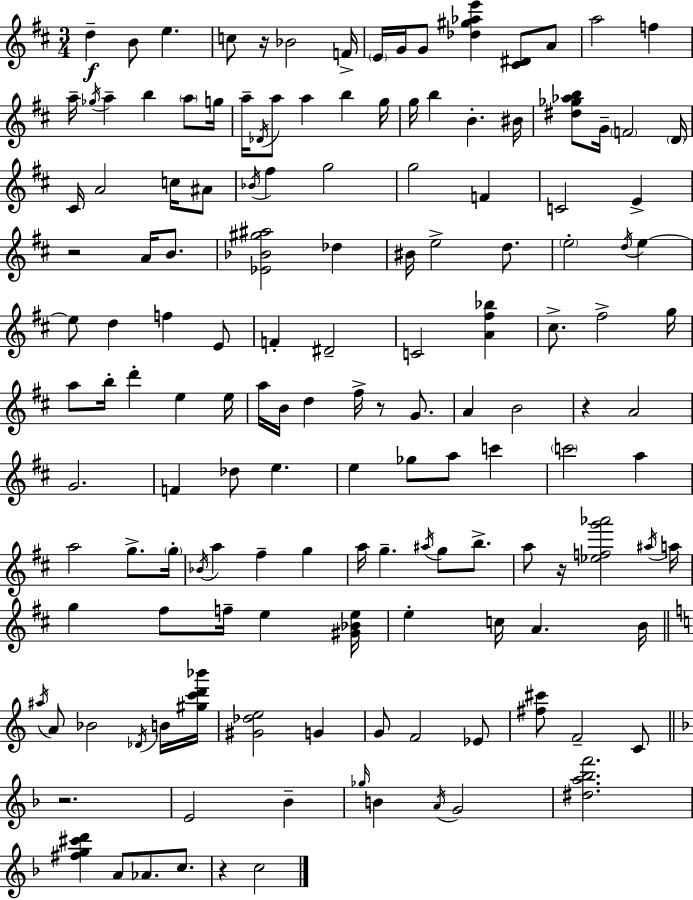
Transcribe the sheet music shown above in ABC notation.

X:1
T:
M:3/4
L:1/8
K:D
!f!!tenuto!d2 B e3 | =c z/2 _B4 !accent!=F/2 | E/2 G/2 G [_d^g_ae']2 [C^D] =A | a4 =f2 |
!tenuto!a/2 {/_g/2} !tenuto!a2 b2 a =g/2 | !tenuto!a/2 {/_D/2} a a2 b2 g/2 | g/2 b2 .B3 ^B/2 | [^d_g_ab] !tenuto!=G/2 =F4 =D/2 |
C/2 A4 =c/2 ^A | {/_B/2} f2 g4 | g4 =F2 | =C4 !accent!E2 |
z4 A/2 B3/2 | [_E_B^g^a]4 _d2 | ^B/2 !accent!e4 d3/2 | .e4 {/d/2} e2- |
e d2 =f2 E | .=F2 !tenuto!^D4 | =C4 [Af_b]2 | !accent!c3/2 !accent!f4 g/2 |
a .b/2 .d'2 e2 e/2 | a/2 B/2 d2 !accent!f/2 z G3/2 | A2 B4 | z2 A4 |
G6 | =F2 _d e3 | e2 _g a =c'2 | =c'4 a2 |
a4 !accent!g3/2 .g/2 | {/_B/2} a2 !tenuto!f2 g2 | a/2 !tenuto!g3 {/^a/2} g !accent!b3/2 | a z/2 [_e=fg'_a']4 {/^a/2} =a/2 |
g2 f !tenuto!=f/2 e2 [^G_Be]/2 | .e2 =c/2 A3 B/2 ||
K:C
{/^a/2} =A _B4 {/_D/2} =B/2 [^gc'=d'_b']/2 | [^G_de]4 =G2 | G F4 _E | [^f^c'] !tenuto!=F4 =C ||
K:F
z6 | E4 !tenuto!B2 | {_g/2} =B2 {/A/2} =G4 | [^dabf']6 |
[^fg^c'd']2 A _A3/2 =c3/2 | z2 c4 |]